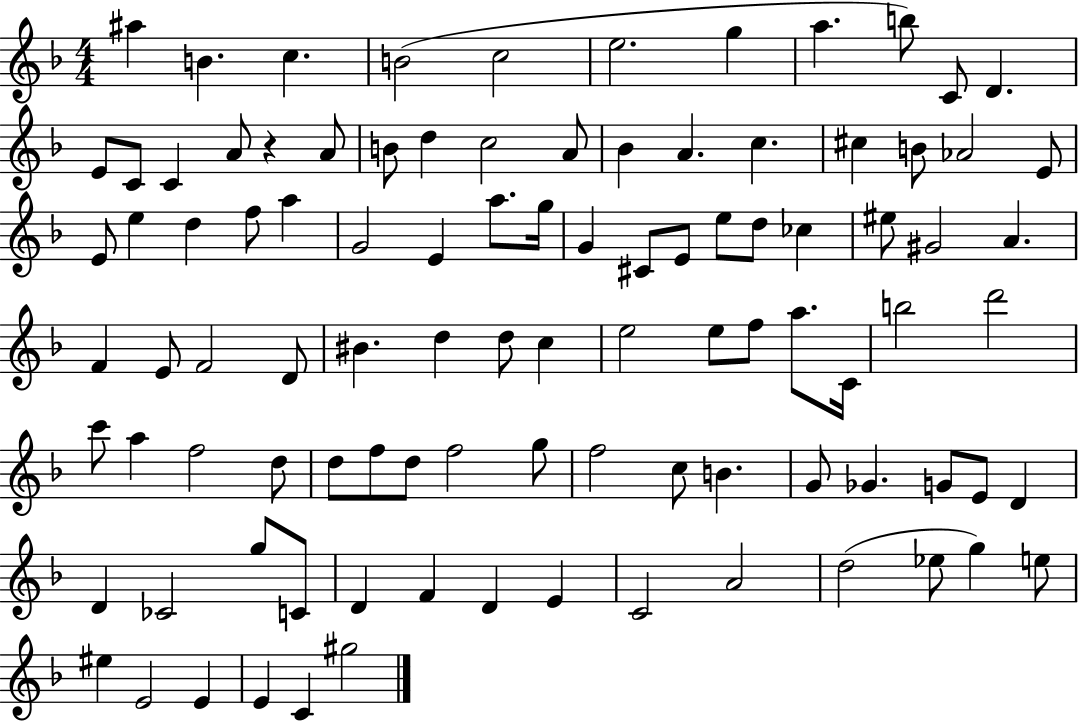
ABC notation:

X:1
T:
M:4/4
L:1/8
K:F
^a2 =B3 c3 | (=B4 c4 | e6 g2 | a3 =b) C D3 |
E C C2 A z2 A | =B d2 c4 A | B2 A3 c3 | ^c2 =B _A4 E |
E e2 d2 f a2 | G4 E2 a3/2 g/2 | G2 ^C E e d _c2 | ^e ^G4 A3 |
F2 E F4 D | ^B3 d2 d c2 | e4 e f a3/2 C/2 | =b4 d'4 |
c' a2 f4 d | d f d f4 g | f4 c =B3 | G _G3 =G E D2 |
D2 _C4 g =C | D2 F2 D2 E2 | C4 A4 | (d4 _e g2) =e |
^e2 =E4 =E2 | E2 C2 ^g4 |]